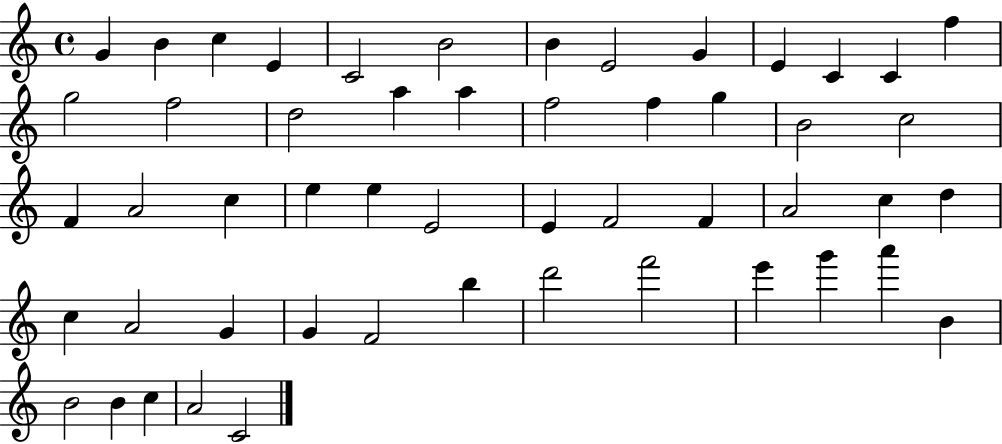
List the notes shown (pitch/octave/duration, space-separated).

G4/q B4/q C5/q E4/q C4/h B4/h B4/q E4/h G4/q E4/q C4/q C4/q F5/q G5/h F5/h D5/h A5/q A5/q F5/h F5/q G5/q B4/h C5/h F4/q A4/h C5/q E5/q E5/q E4/h E4/q F4/h F4/q A4/h C5/q D5/q C5/q A4/h G4/q G4/q F4/h B5/q D6/h F6/h E6/q G6/q A6/q B4/q B4/h B4/q C5/q A4/h C4/h